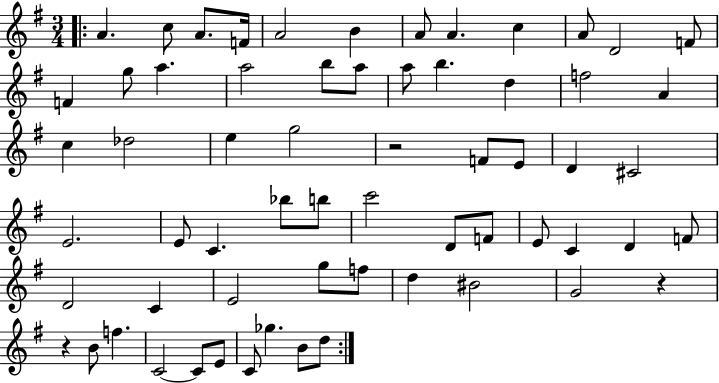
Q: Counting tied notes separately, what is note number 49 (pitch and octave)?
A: D5